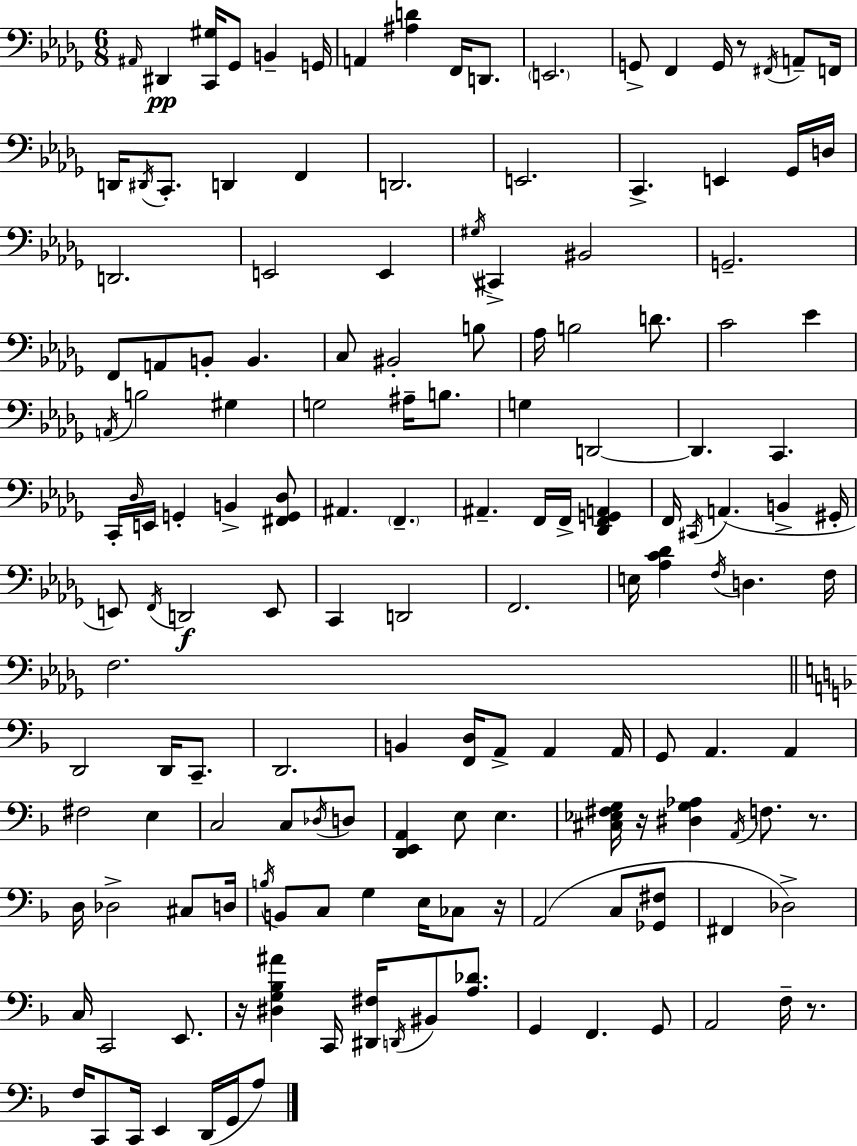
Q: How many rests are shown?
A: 6